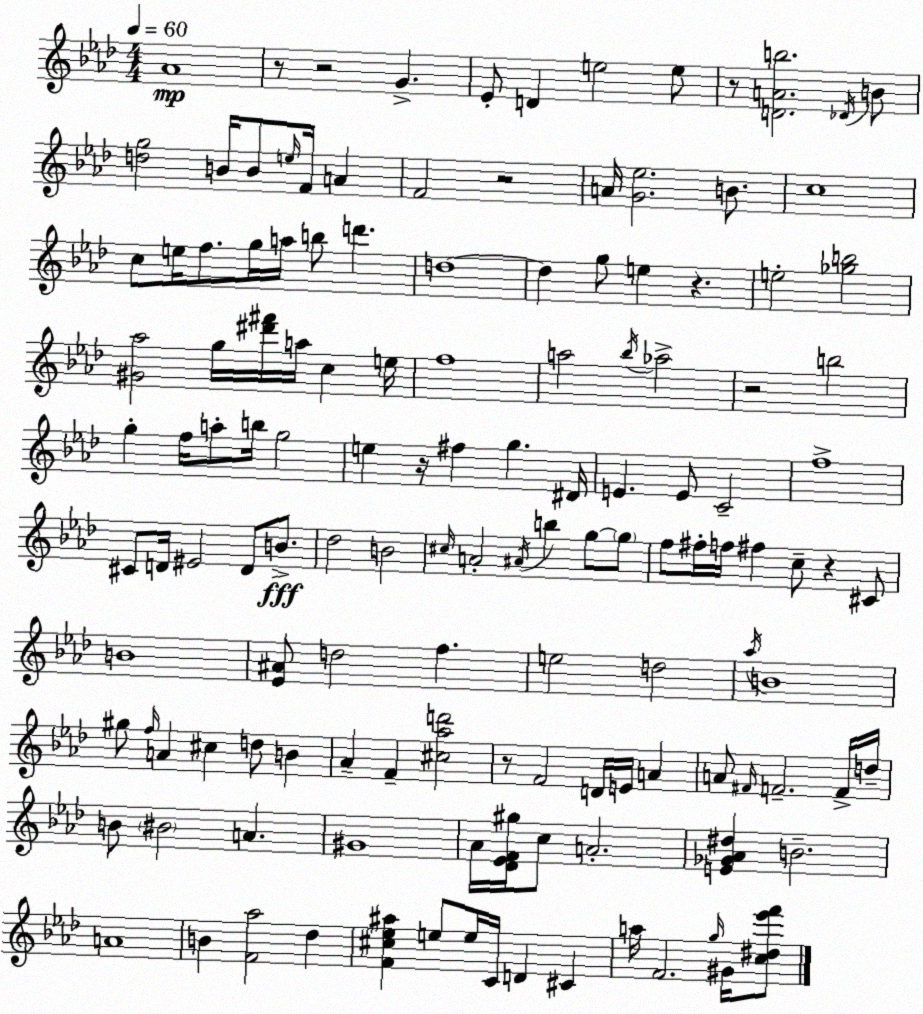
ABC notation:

X:1
T:
M:4/4
L:1/8
Q:1/4=60
K:Fm
!mp!A8 | z z4 !accent!G3 | .E =D2 =e4 =e | z [=D=A=b]6 {/_D/2} =B |
[=dg]4 =B/2 =B {=e/2} F/2 =A2 | F4 z4 | =A/2 [Ge]6 =B3/2 | c8 |
c =e/2 f3/2 g/2 =a/2 =b =d'3 | =d8- | =d2 g =e2 z3 | .=e4 [_g=b]4 |
[^Ga]4 =g/2 [^d'^f']/2 =a/2 c2 =e/2 | f8 | =a4 {/b/2} !accent!_a4 | z4 =b4 |
.g2 f/2 .=a =b/2 g4 | =e2 z/2 ^f2 g3 ^D/2 | =E3 =E !tenuto!C4 | !accent!f8 |
^C =D/2 ^E4 =D !fff!!accent!=B3/2 | d4 =B4 | {^c/2} .=A4 {/^A/2} =b2 g- g | f .^f/2 =f/2 ^f2 !tenuto!c z2 ^C |
=B8 | [E^A] =d4 f3 | =e4 =d4 | {/a/2} =B8 |
^g {f/2} =A2 ^c2 =d =B2 | !tenuto!A2 !tenuto!F2 [^ca=d']4 | z F4 =D/2 =E/2 =A2 | =A {^F/2} !tenuto!=F6 !accent!=F/2 !tenuto!=d/2 |
=B ^B4 =A3 | ^G8 | A/2 [DEF^g]/2 c .=A6 | [=E_GA^d]2 !tenuto!=B6 |
=A8 | =B2 [Fa]4 d2 | [F^ce^a]2 =e =e/2 =C/2 =D2 ^C2 | =a/2 F6 {g/2} ^G/2 [c^de'f'] |]